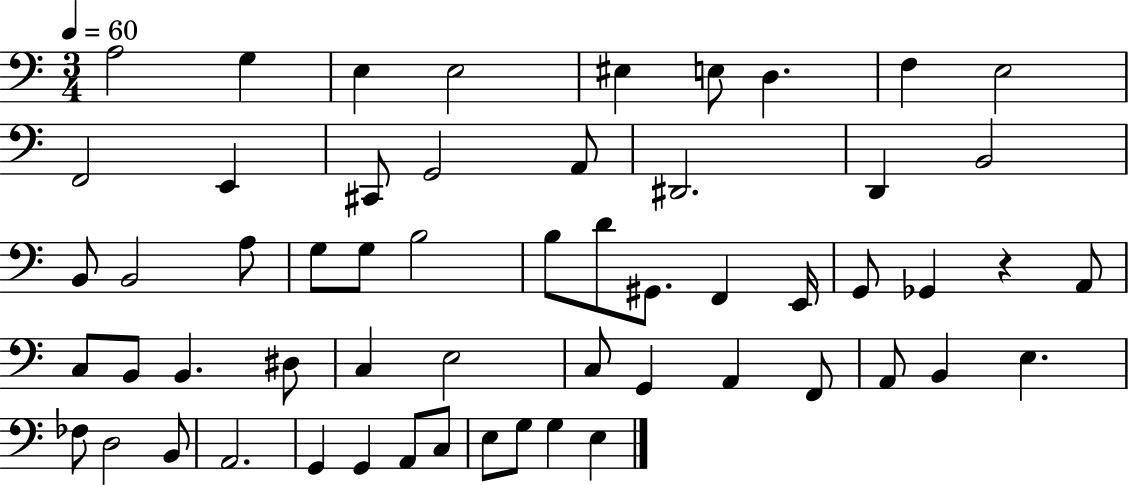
{
  \clef bass
  \numericTimeSignature
  \time 3/4
  \key c \major
  \tempo 4 = 60
  a2 g4 | e4 e2 | eis4 e8 d4. | f4 e2 | \break f,2 e,4 | cis,8 g,2 a,8 | dis,2. | d,4 b,2 | \break b,8 b,2 a8 | g8 g8 b2 | b8 d'8 gis,8. f,4 e,16 | g,8 ges,4 r4 a,8 | \break c8 b,8 b,4. dis8 | c4 e2 | c8 g,4 a,4 f,8 | a,8 b,4 e4. | \break fes8 d2 b,8 | a,2. | g,4 g,4 a,8 c8 | e8 g8 g4 e4 | \break \bar "|."
}